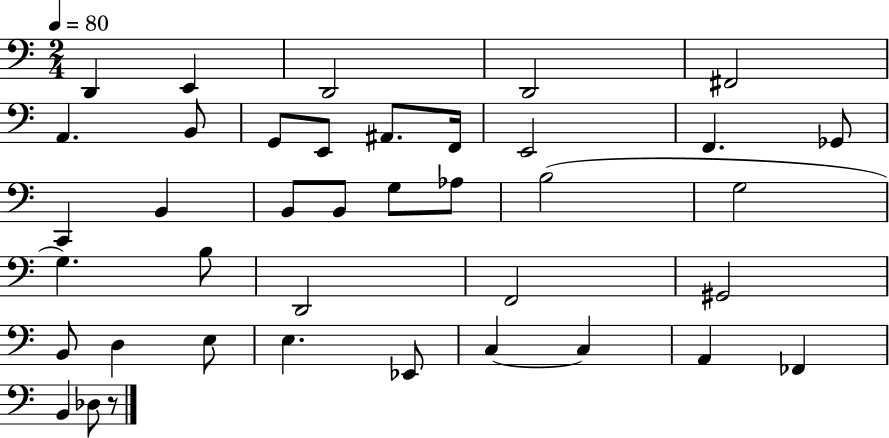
{
  \clef bass
  \numericTimeSignature
  \time 2/4
  \key c \major
  \tempo 4 = 80
  d,4 e,4 | d,2 | d,2 | fis,2 | \break a,4. b,8 | g,8 e,8 ais,8. f,16 | e,2 | f,4. ges,8 | \break c,4 b,4 | b,8 b,8 g8 aes8 | b2( | g2 | \break g4.) b8 | d,2 | f,2 | gis,2 | \break b,8 d4 e8 | e4. ees,8 | c4~ c4 | a,4 fes,4 | \break b,4 des8 r8 | \bar "|."
}